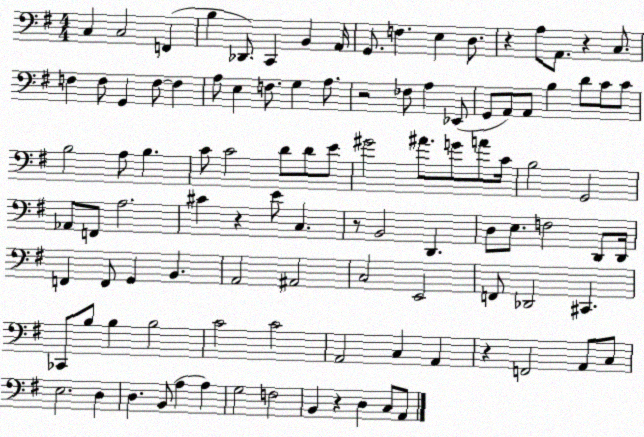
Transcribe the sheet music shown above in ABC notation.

X:1
T:
M:4/4
L:1/8
K:G clef=bass
C,2 C,4 (=F,,2 | B,2 _D,,3/2) C,,2 B,,2 A,,/2 | G,,3/2 =F,3 E,2 D,3/2 | z2 A, A,,3/2 z2 C,3/2 |
=F,2 =F, G,,2 =F,- =F,2 | A, E,2 =F,3/2 G,2 A,3/2 | z4 _F, A,2 (_E,, | G,, A,,) A,, B,2 D C C |
B,4 A, B,3 | C C4 D D E | ^G4 ^A3/2 =G =A C/2 | B,4 G,,4 |
_A,, =F,, =A,6 | ^C2 z2 E =C,3 | z B,,4 D,,3 | D, E,3/2 =F,4 D,, D,,/2 |
=F,,2 =F,, G,,2 B,,3 | A,,4 ^A,,4 | C,4 E,,4 | =F,, _D,,4 ^C,,3 |
_C,, B, B,2 B,4 | C4 C4 | A,,4 C,2 A,,2 | z2 =F,,4 A,, C, |
E,6 D,2 | D,3 (B,, A,2 A,2) | G,4 =F,4 | B,,2 z2 D,2 C, A,, |]